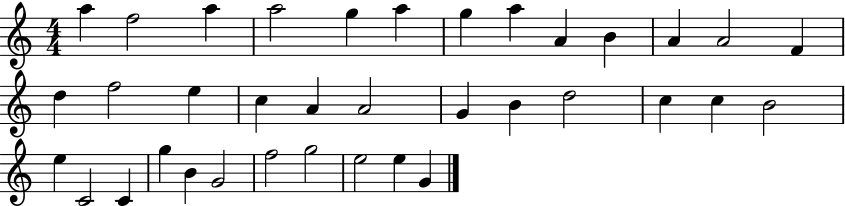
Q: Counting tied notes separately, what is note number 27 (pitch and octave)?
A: C4